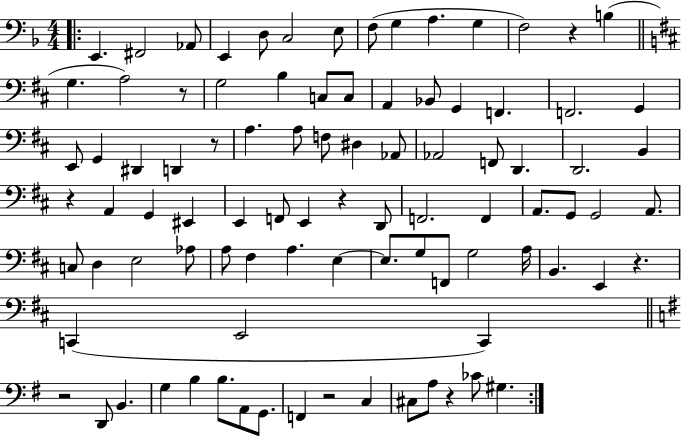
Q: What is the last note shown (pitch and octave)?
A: G#3